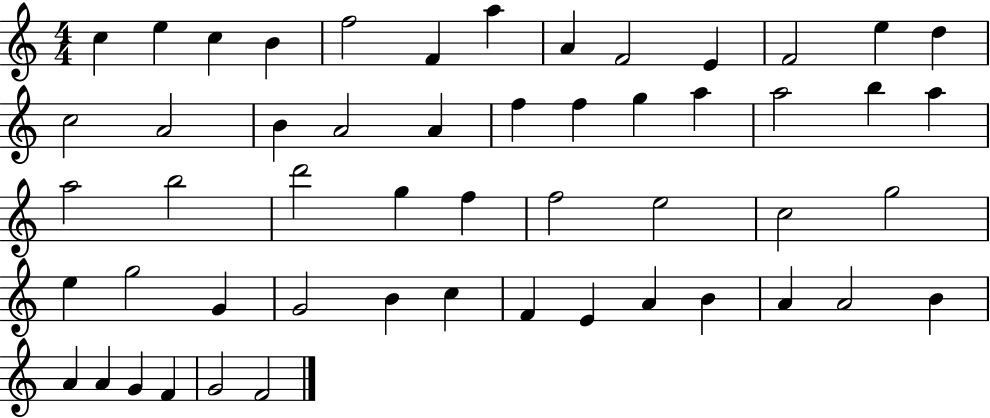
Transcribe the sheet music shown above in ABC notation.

X:1
T:
M:4/4
L:1/8
K:C
c2 e2 c2 B2 | f4 F2 a2 | A2 F4 E2 | F4 e2 d2 |
c4 A4 | B2 A4 A2 | f2 f2 g2 a2 | a4 b2 a2 |
a4 b4 | d'4 g2 f2 | f4 e4 | c4 g4 |
e2 g4 G2 | G4 B2 c2 | F2 E2 A2 B2 | A2 A4 B2 |
A2 A2 G2 F2 | G4 F4 |]